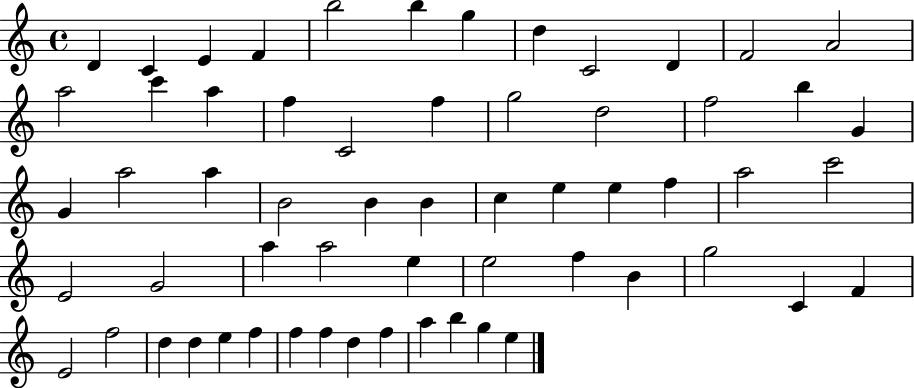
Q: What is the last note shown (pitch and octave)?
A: E5